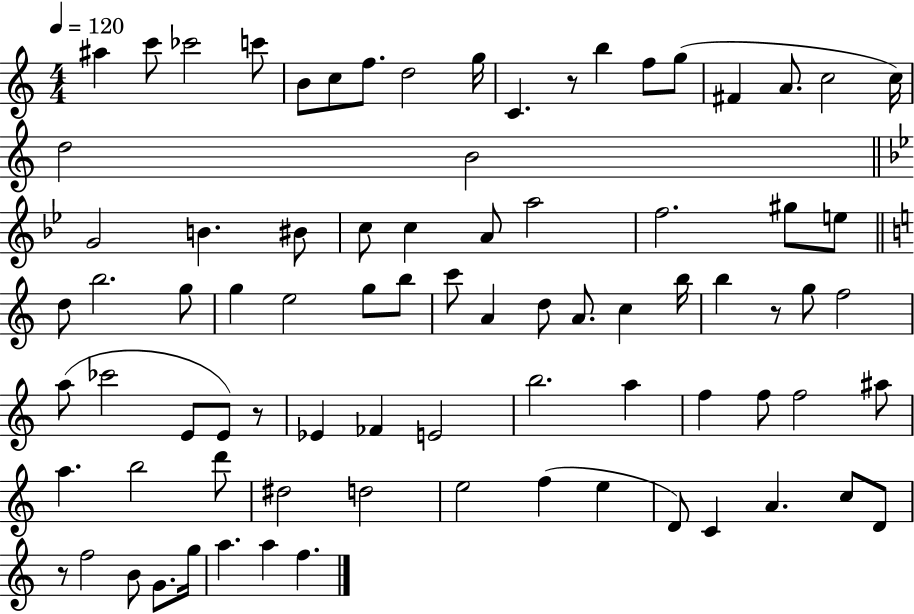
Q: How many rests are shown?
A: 4